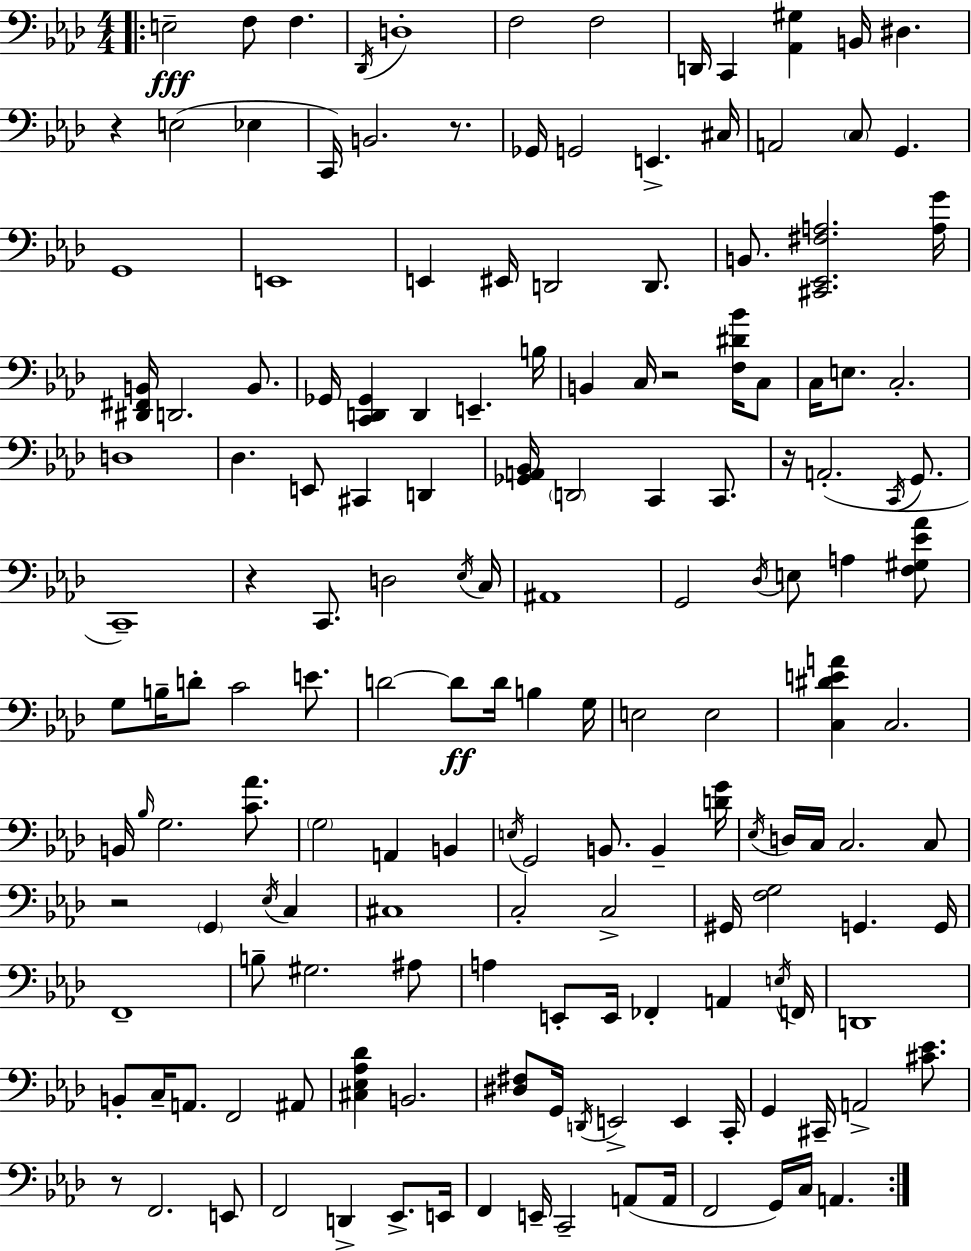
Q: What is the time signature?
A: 4/4